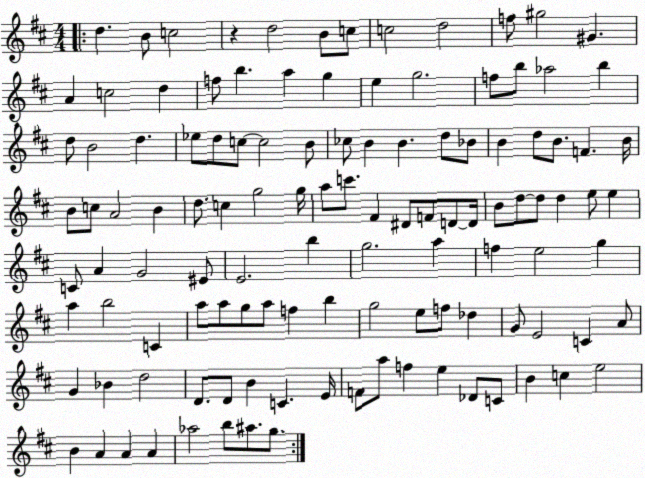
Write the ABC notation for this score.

X:1
T:
M:4/4
L:1/8
K:D
|: d3 B =c4 | z2 d4 B =c | =c4 d4 | =f ^g4 ^G3 |
A2 =c4 d2 | =f b3 a2 g2 | e2 g6 | =f b _a4 b2 |
d B4 d3 | _e d =c- =c4 B | _c B2 B3 d _B | B2 d B3/2 =F3 B/2 |
B =c A4 B2 | d3/2 =c2 g4 g/2 | a =c'3/2 F2 ^D =F =D- =D/2 | B d- d d2 e e2 |
=C A2 G4 ^E | E6 b2 | g6 a2 | =f2 e4 g2 |
a2 b4 =C2 | a a g a =f2 b2 | g4 e =f _d2 | G E4 =C2 A |
G2 _B2 d4 | D3/2 D B2 =C3 E/2 | =F a =f2 e2 _D =C | B2 =c2 e4 |
B2 A2 A2 A2 | _a4 b ^a3/2 g3/2 :|